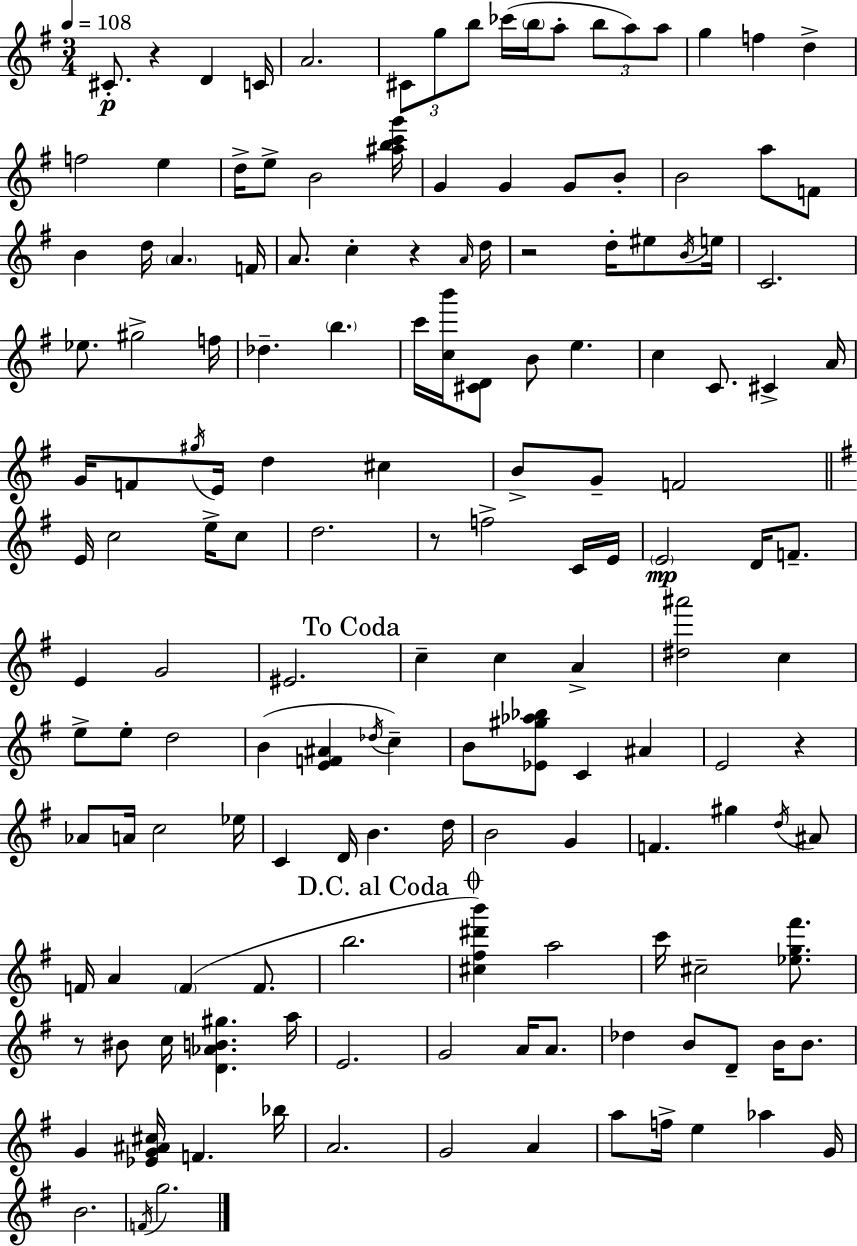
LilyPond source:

{
  \clef treble
  \numericTimeSignature
  \time 3/4
  \key e \minor
  \tempo 4 = 108
  cis'8.-.\p r4 d'4 c'16 | a'2. | \tuplet 3/2 { cis'8 g''8 b''8 } ces'''16( \parenthesize b''16 a''8-. \tuplet 3/2 { b''8 a''8) a''8 } | g''4 f''4 d''4-> | \break f''2 e''4 | d''16-> e''8-> b'2 <ais'' b'' c''' g'''>16 | g'4 g'4 g'8 b'8-. | b'2 a''8 f'8 | \break b'4 d''16 \parenthesize a'4. f'16 | a'8. c''4-. r4 \grace { a'16 } d''16 | r2 d''16-. eis''8 \acciaccatura { b'16 } e''16 | c'2. | \break ees''8. gis''2-> f''16 | des''4.-- \parenthesize b''4. | c'''16 <c'' b'''>16 <cis' d'>8 b'8 e''4. | c''4 c'8. cis'4-> a'16 | \break g'16 f'8 \acciaccatura { gis''16 } e'16 d''4 cis''4 | b'8-> g'8-- f'2 | \bar "||" \break \key e \minor e'16 c''2 e''16-> c''8 | d''2. | r8 f''2-> c'16 e'16 | \parenthesize e'2\mp d'16 f'8.-- | \break e'4 g'2 | eis'2. | \once \override Score.RehearsalMark.break-visibility = #begin-of-line-invisible \once \override Score.RehearsalMark.self-alignment-X = #RIGHT \mark "To Coda" c''4-- c''4 a'4-> | <dis'' ais'''>2 c''4 | \break e''8-> e''8-. d''2 | b'4( <e' f' ais'>4 \acciaccatura { des''16 }) c''4-- | b'8 <ees' gis'' aes'' bes''>8 c'4 ais'4 | e'2 r4 | \break aes'8 a'16 c''2 ees''16 | c'4 d'16 b'4. d''16 | b'2 g'4 | f'4. gis''4 \acciaccatura { d''16 } ais'8 | \break f'16 a'4 \parenthesize f'4( f'8. | b''2. | \once \override Score.RehearsalMark.break-visibility = #begin-of-line-invisible \once \override Score.RehearsalMark.self-alignment-X = #RIGHT \mark "D.C. al Coda" <>^\markup { \musicglyph "scripts.coda" } <cis'' fis'' dis''' b'''>4) a''2 | c'''16 cis''2-- <ees'' g'' fis'''>8. | \break r8 bis'8 c''16 <d' aes' b' gis''>4. a''16 | e'2. | g'2 a'16 a'8. | des''4 b'8 d'8-- b'16 b'8. | \break g'4 <ees' g' ais' cis''>16 f'4. bes''16 | a'2. | g'2 a'4 | a''8 f''16-> e''4 aes''4 g'16 | \break b'2. | \acciaccatura { f'16 } g''2. | \bar "|."
}